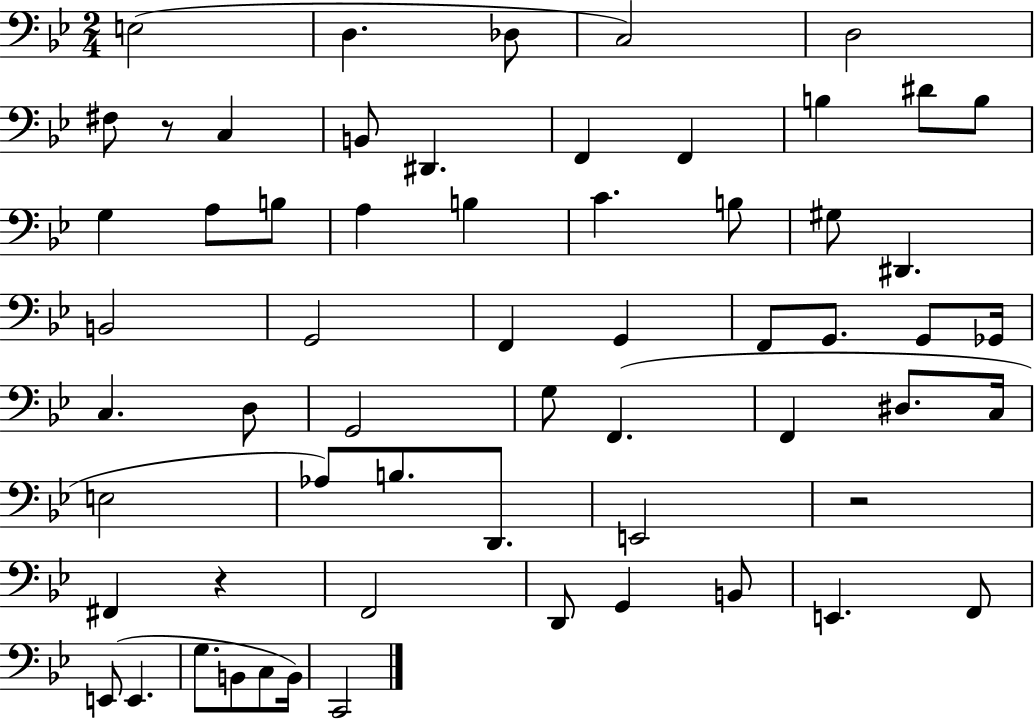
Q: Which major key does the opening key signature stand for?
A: Bb major